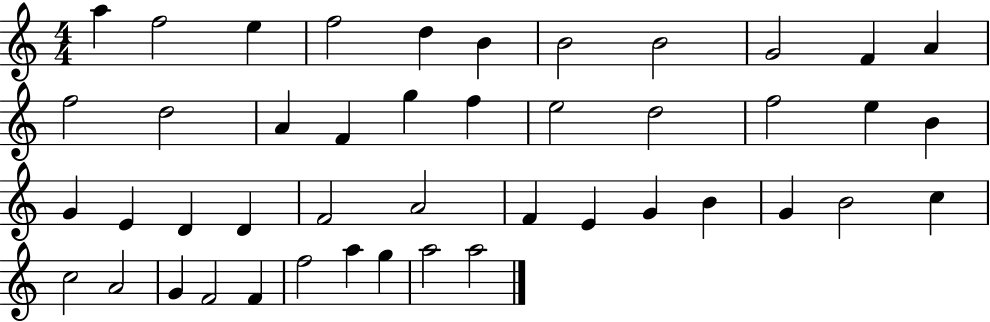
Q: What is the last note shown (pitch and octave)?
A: A5